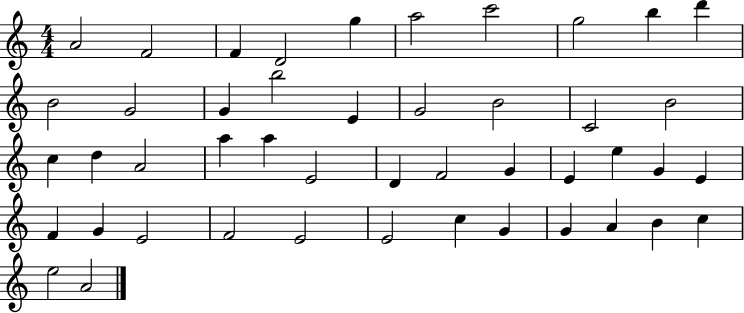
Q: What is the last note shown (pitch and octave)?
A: A4